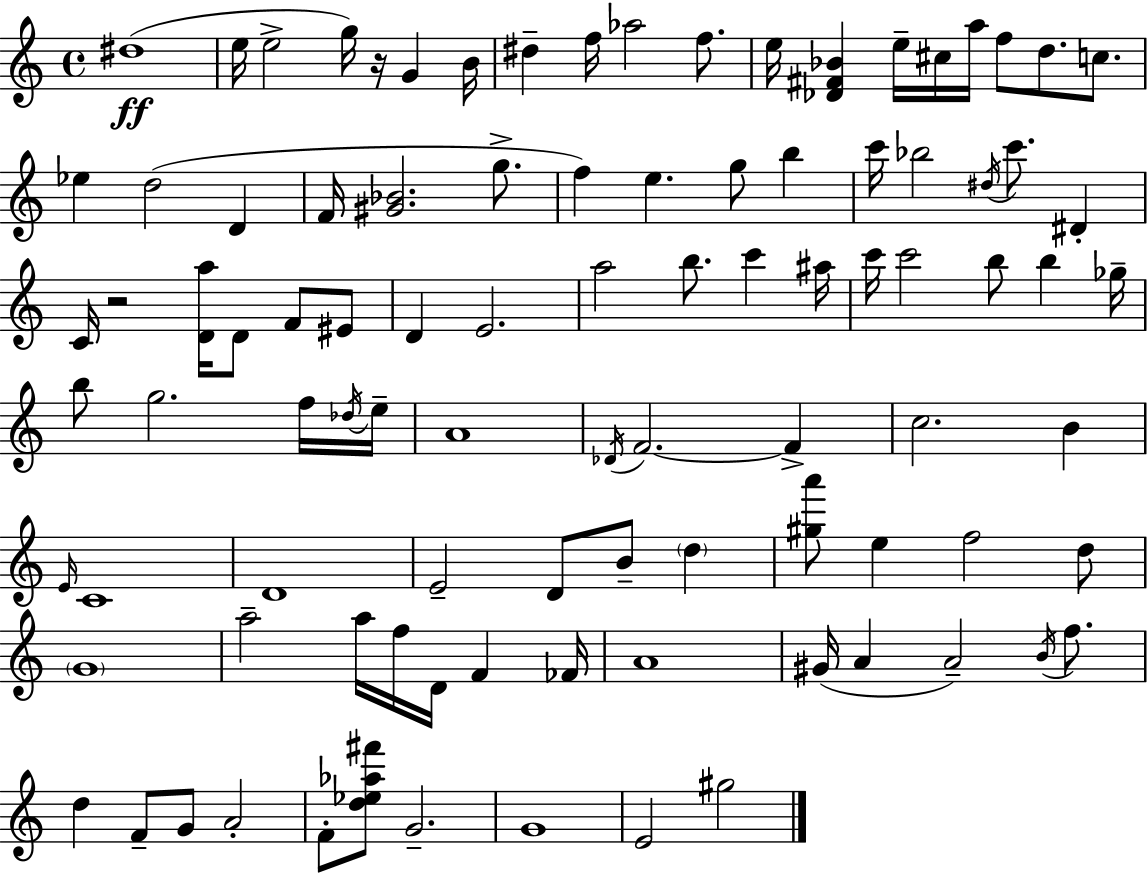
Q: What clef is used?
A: treble